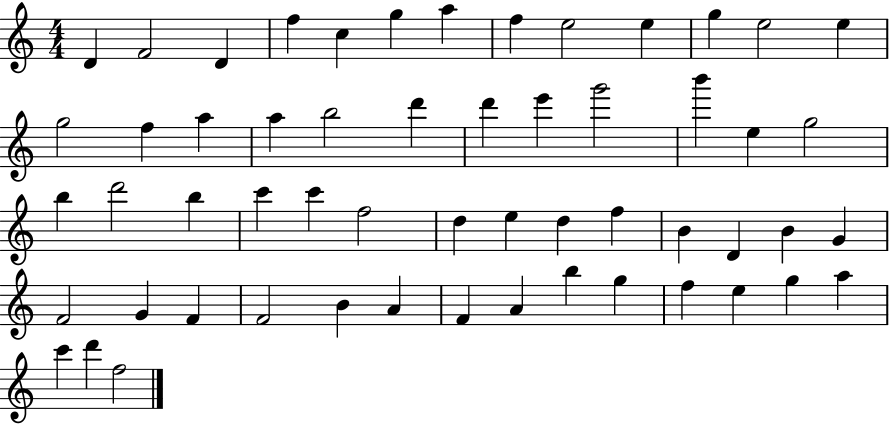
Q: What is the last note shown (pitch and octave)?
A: F5